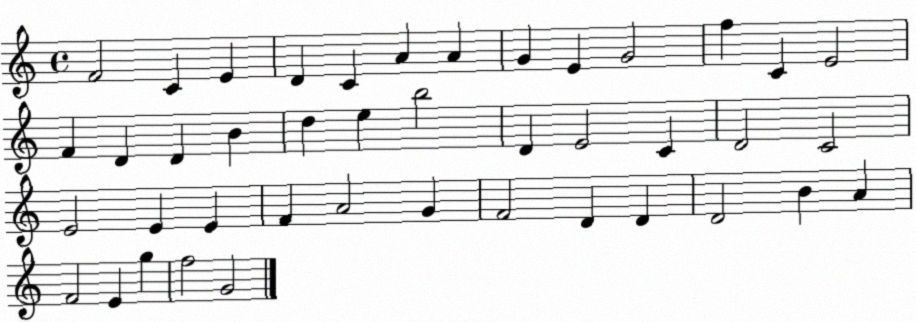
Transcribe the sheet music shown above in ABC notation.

X:1
T:
M:C
L:1/8
K:C
F4 C2 E2 | D2 C2 A2 A2 | G2 E2 G4 | f2 C2 E4 |
F2 D2 D2 B2 | d2 e2 b4 | D2 E4 C2 | D4 C4 |
E4 E2 E2 | F2 A4 G2 | F4 D2 D2 | D4 B2 A2 |
F4 E2 g2 | f4 G4 |]